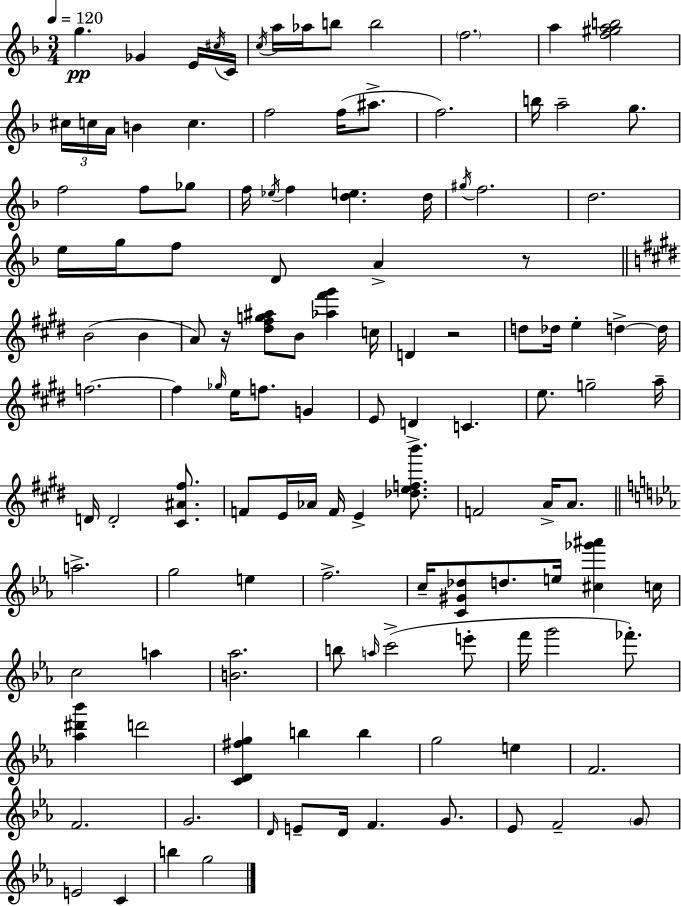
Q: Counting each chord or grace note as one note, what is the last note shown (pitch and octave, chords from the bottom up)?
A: G5